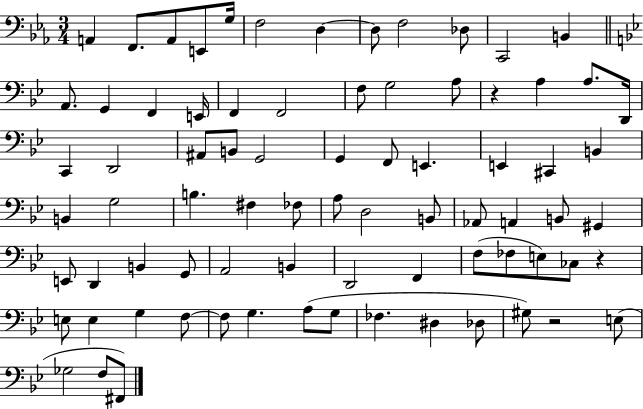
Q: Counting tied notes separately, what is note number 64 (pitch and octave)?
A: F3